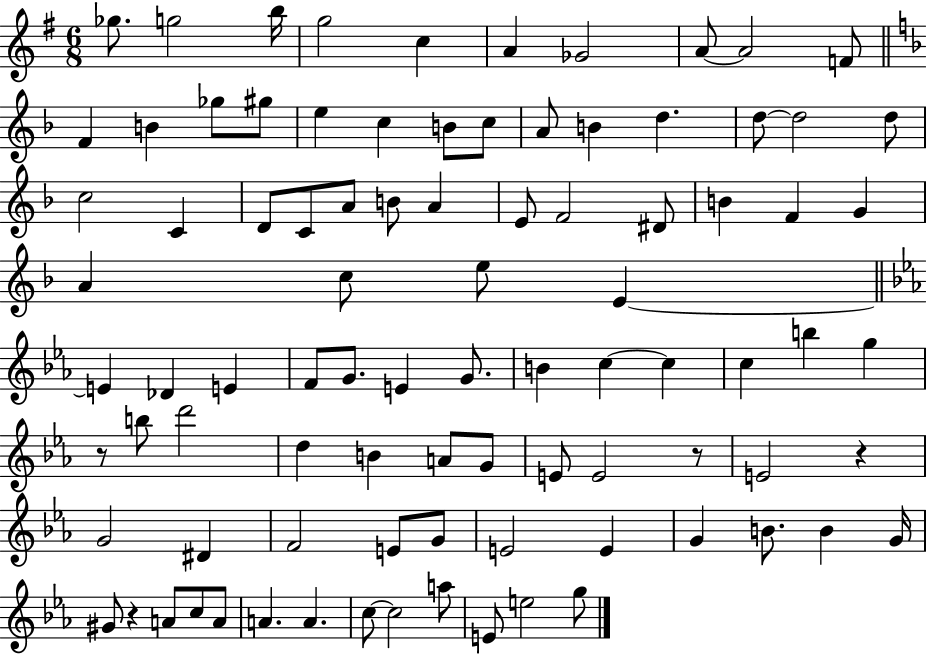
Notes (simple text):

Gb5/e. G5/h B5/s G5/h C5/q A4/q Gb4/h A4/e A4/h F4/e F4/q B4/q Gb5/e G#5/e E5/q C5/q B4/e C5/e A4/e B4/q D5/q. D5/e D5/h D5/e C5/h C4/q D4/e C4/e A4/e B4/e A4/q E4/e F4/h D#4/e B4/q F4/q G4/q A4/q C5/e E5/e E4/q E4/q Db4/q E4/q F4/e G4/e. E4/q G4/e. B4/q C5/q C5/q C5/q B5/q G5/q R/e B5/e D6/h D5/q B4/q A4/e G4/e E4/e E4/h R/e E4/h R/q G4/h D#4/q F4/h E4/e G4/e E4/h E4/q G4/q B4/e. B4/q G4/s G#4/e R/q A4/e C5/e A4/e A4/q. A4/q. C5/e C5/h A5/e E4/e E5/h G5/e